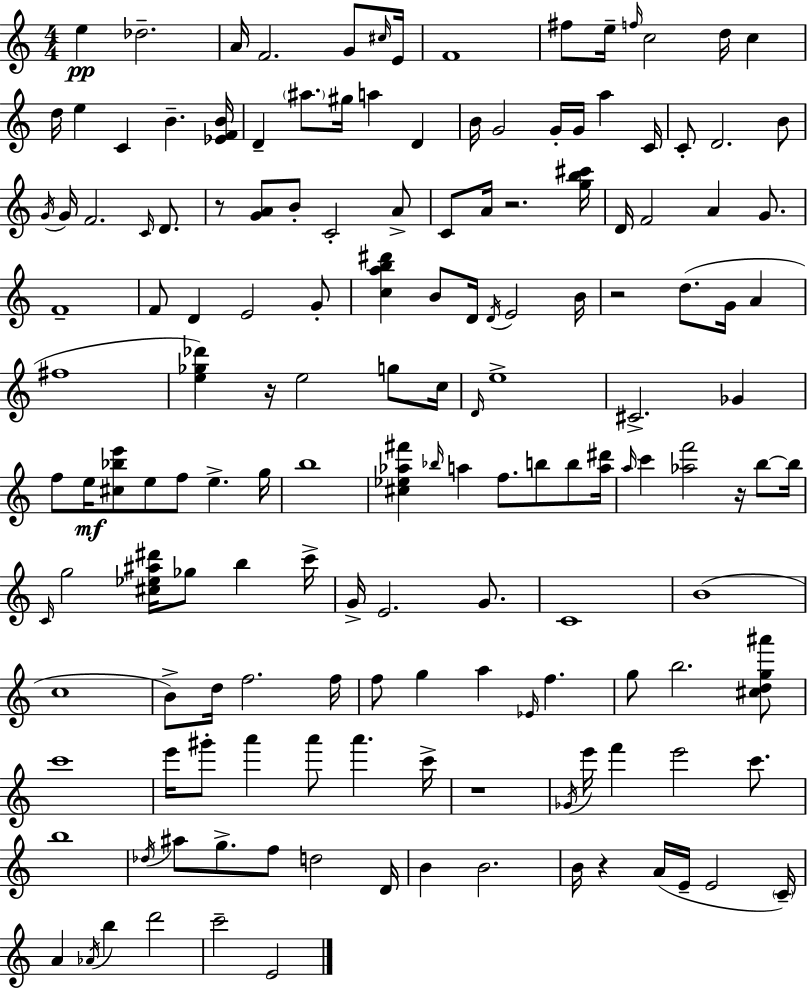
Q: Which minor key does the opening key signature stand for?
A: A minor